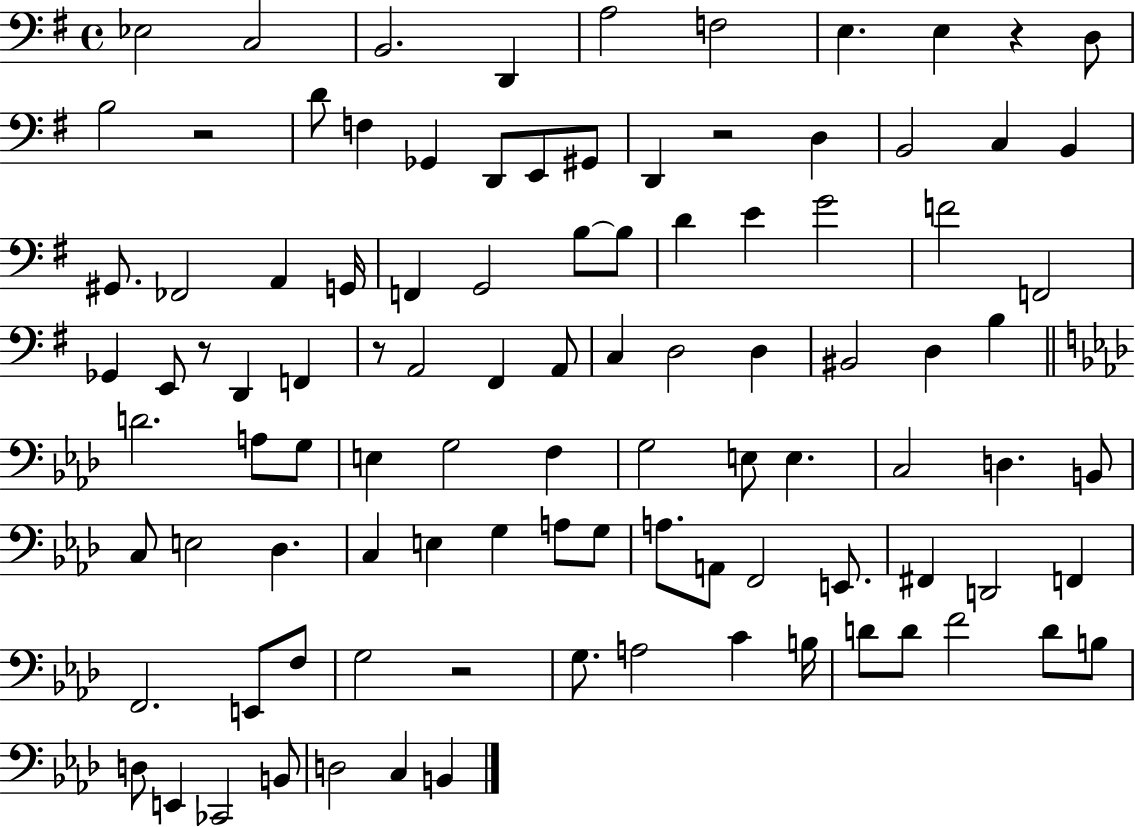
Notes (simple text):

Eb3/h C3/h B2/h. D2/q A3/h F3/h E3/q. E3/q R/q D3/e B3/h R/h D4/e F3/q Gb2/q D2/e E2/e G#2/e D2/q R/h D3/q B2/h C3/q B2/q G#2/e. Fb2/h A2/q G2/s F2/q G2/h B3/e B3/e D4/q E4/q G4/h F4/h F2/h Gb2/q E2/e R/e D2/q F2/q R/e A2/h F#2/q A2/e C3/q D3/h D3/q B#2/h D3/q B3/q D4/h. A3/e G3/e E3/q G3/h F3/q G3/h E3/e E3/q. C3/h D3/q. B2/e C3/e E3/h Db3/q. C3/q E3/q G3/q A3/e G3/e A3/e. A2/e F2/h E2/e. F#2/q D2/h F2/q F2/h. E2/e F3/e G3/h R/h G3/e. A3/h C4/q B3/s D4/e D4/e F4/h D4/e B3/e D3/e E2/q Cb2/h B2/e D3/h C3/q B2/q